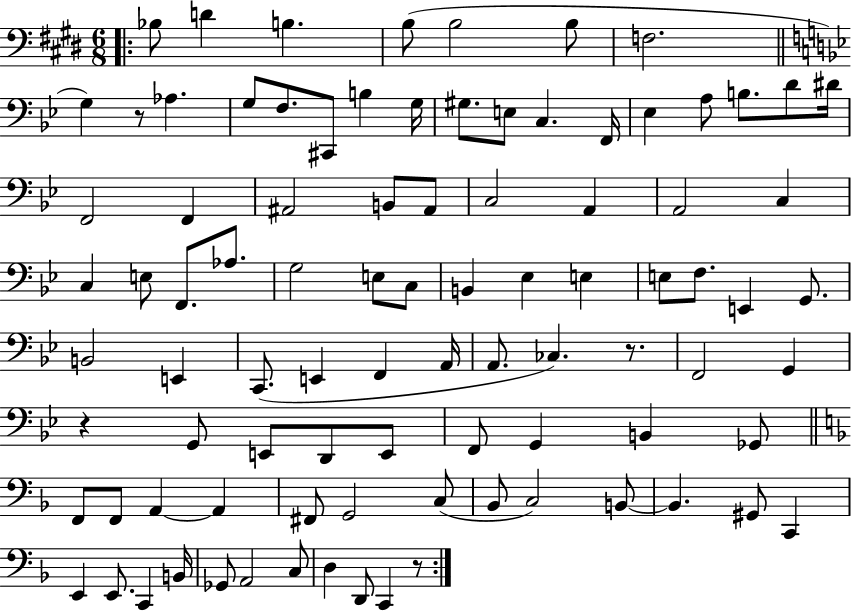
Bb3/e D4/q B3/q. B3/e B3/h B3/e F3/h. G3/q R/e Ab3/q. G3/e F3/e. C#2/e B3/q G3/s G#3/e. E3/e C3/q. F2/s Eb3/q A3/e B3/e. D4/e D#4/s F2/h F2/q A#2/h B2/e A#2/e C3/h A2/q A2/h C3/q C3/q E3/e F2/e. Ab3/e. G3/h E3/e C3/e B2/q Eb3/q E3/q E3/e F3/e. E2/q G2/e. B2/h E2/q C2/e. E2/q F2/q A2/s A2/e. Cb3/q. R/e. F2/h G2/q R/q G2/e E2/e D2/e E2/e F2/e G2/q B2/q Gb2/e F2/e F2/e A2/q A2/q F#2/e G2/h C3/e Bb2/e C3/h B2/e B2/q. G#2/e C2/q E2/q E2/e. C2/q B2/s Gb2/e A2/h C3/e D3/q D2/e C2/q R/e